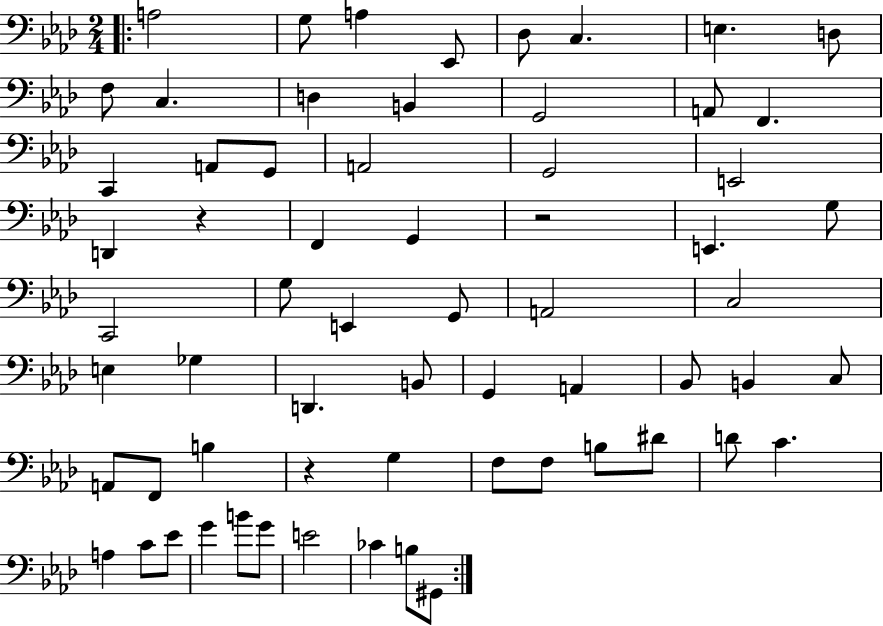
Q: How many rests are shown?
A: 3